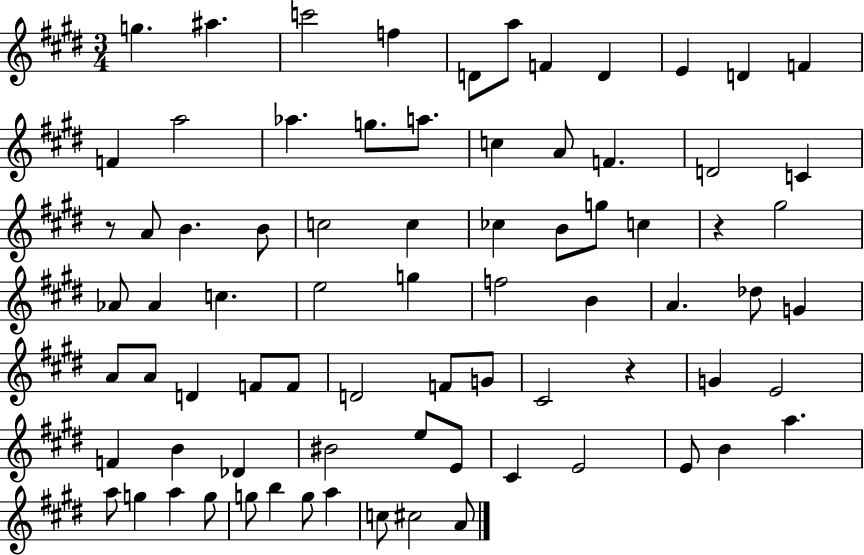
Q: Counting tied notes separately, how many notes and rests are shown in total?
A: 77